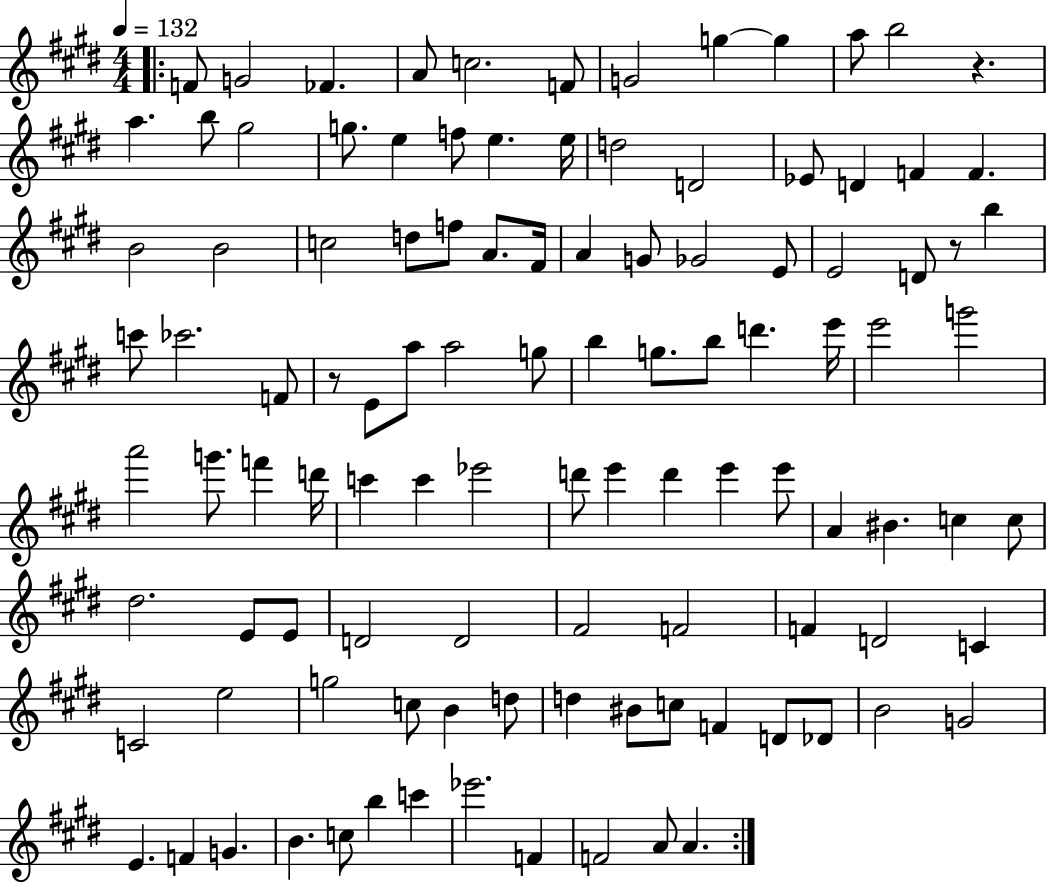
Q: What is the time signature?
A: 4/4